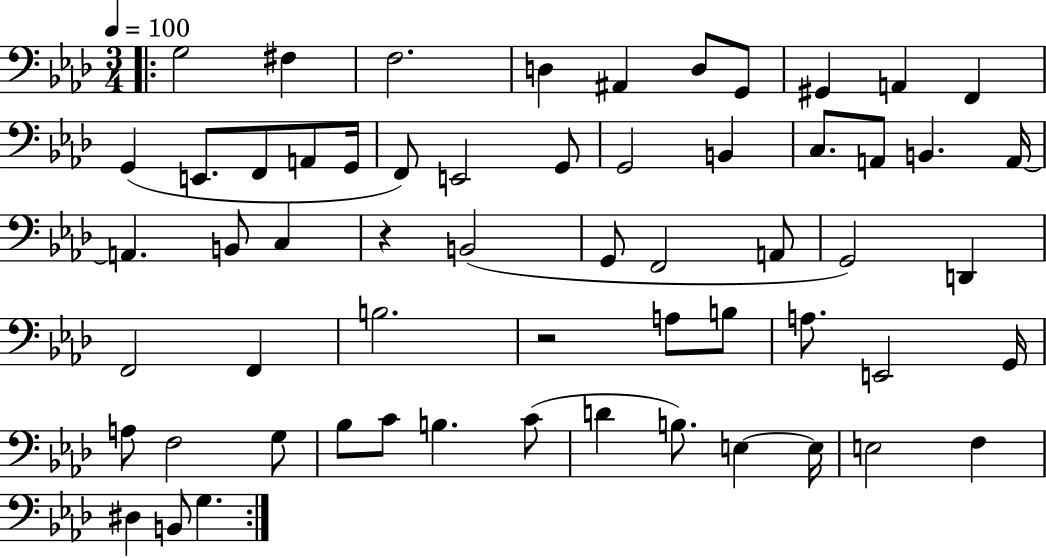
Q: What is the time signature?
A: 3/4